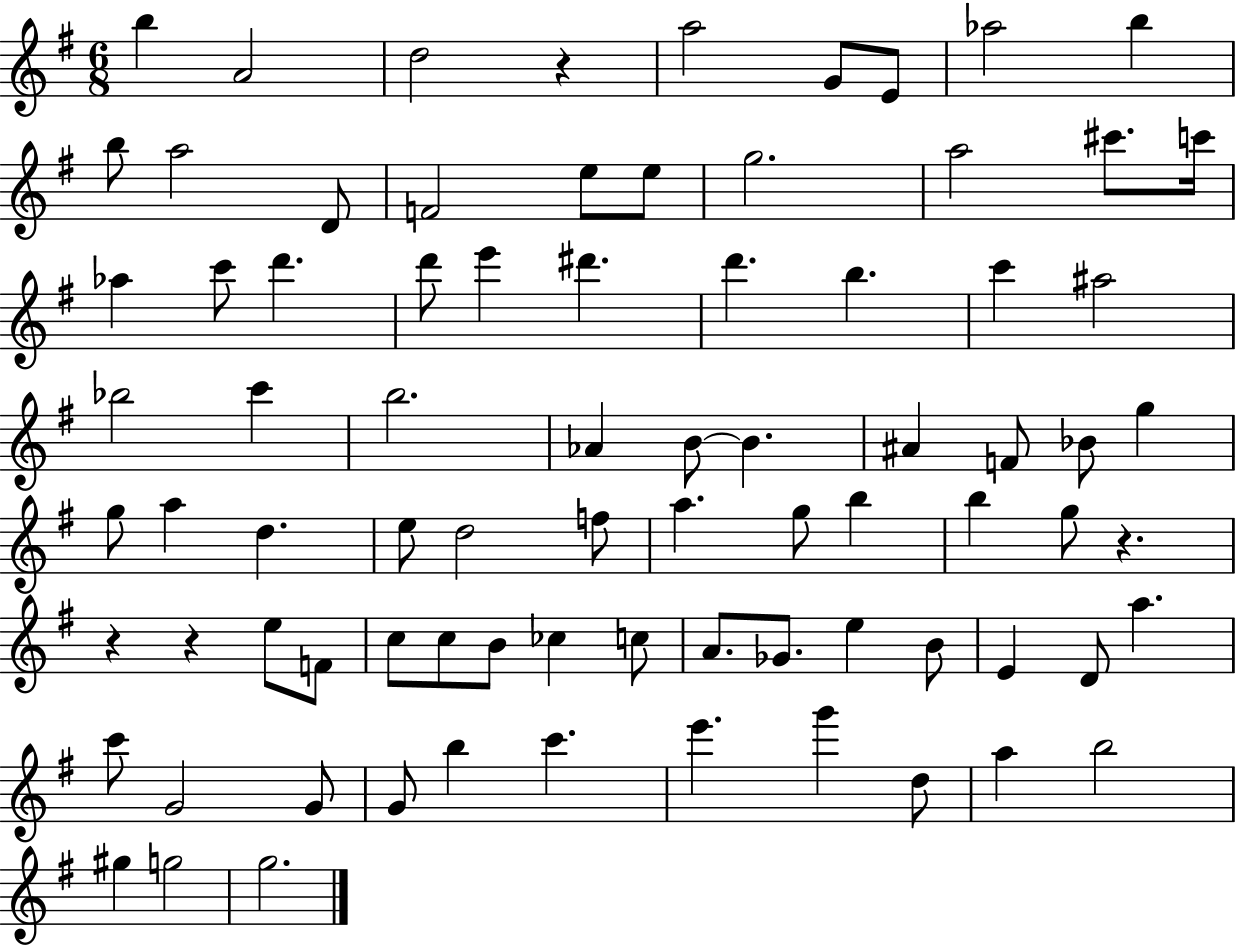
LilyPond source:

{
  \clef treble
  \numericTimeSignature
  \time 6/8
  \key g \major
  b''4 a'2 | d''2 r4 | a''2 g'8 e'8 | aes''2 b''4 | \break b''8 a''2 d'8 | f'2 e''8 e''8 | g''2. | a''2 cis'''8. c'''16 | \break aes''4 c'''8 d'''4. | d'''8 e'''4 dis'''4. | d'''4. b''4. | c'''4 ais''2 | \break bes''2 c'''4 | b''2. | aes'4 b'8~ b'4. | ais'4 f'8 bes'8 g''4 | \break g''8 a''4 d''4. | e''8 d''2 f''8 | a''4. g''8 b''4 | b''4 g''8 r4. | \break r4 r4 e''8 f'8 | c''8 c''8 b'8 ces''4 c''8 | a'8. ges'8. e''4 b'8 | e'4 d'8 a''4. | \break c'''8 g'2 g'8 | g'8 b''4 c'''4. | e'''4. g'''4 d''8 | a''4 b''2 | \break gis''4 g''2 | g''2. | \bar "|."
}